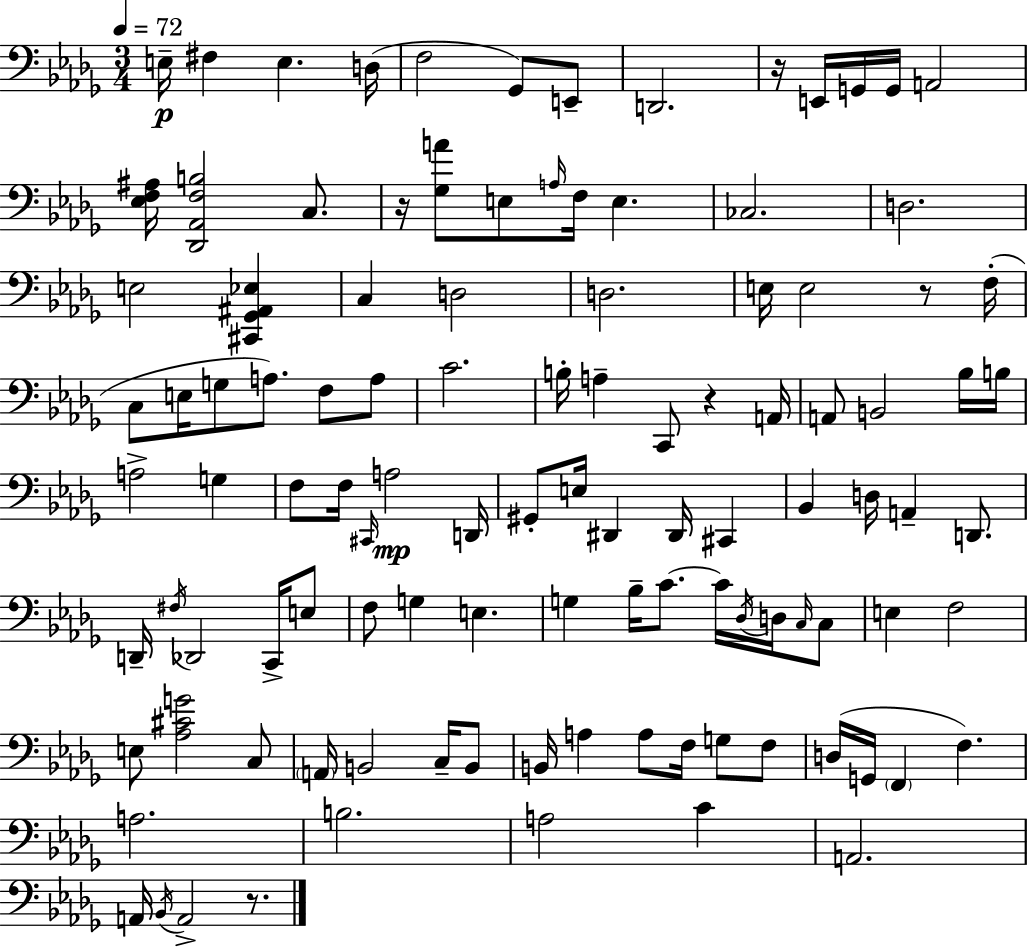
X:1
T:
M:3/4
L:1/8
Q:1/4=72
K:Bbm clef=bass
!p!!tenuto!=E,/2 ^F,2 =E,3 (=D,/2 | F,4 G,,) !tenuto!=E,, | =D,,6 | z/2 =E,,/2 =G,,/2 =G,,/2 =A,,4 |
[E,F,^A,]/2 [D,,_A,,F,=B,]4 C,3/2 | z/2 [G,=A] =E, {=A,/2} F,/2 =E,3 | _C,6 | =D,6 |
=E,4 [^C,,G,,^A,,_E,]2 | C,2 =D,4 | =D,6 | =E,/2 =E,4 z (.F,/2 |
C, =E,/2 =G, =A,3/2) F, =A, | C6 | .=B,/2 !tenuto!=A,2 C,, z2 =A,,/2 | =A,, =B,,4 _B,/2 =B,/2 |
!accent!=A,4 =G,2 | F, F,/2 {^C,,/2} !mp!=A,4 =D,,/2 | .^G,, =E,/2 ^D,,2 ^D,,/2 ^C,,2 | B,,2 =D,/2 !tenuto!=A,,2 =D,,3/2 |
!tenuto!=D,,/2 {/^F,/2} _D,,4 !accent!C,,/2 =E, | F, =G,2 =E,3 | =G,2 !tenuto!B,/2 C3/2- C/2 {/D,/2} =D,/2 {C,/2} C, | =E,2 F,4 |
=E, [A,^C=G]4 =C, | =A,,/2 =B,,4 !tenuto!C,/2 =B,, | =B,,/2 =A,2 =A, F,/2 =G, F, | (=D,/2 =G,,/2 F,,2 F,3) |
=A,6 | =B,6 | =A,4 C2 | =A,,6 |
=A,,/2 {/B,,/2} !accent!=A,,4 z3/2 |]